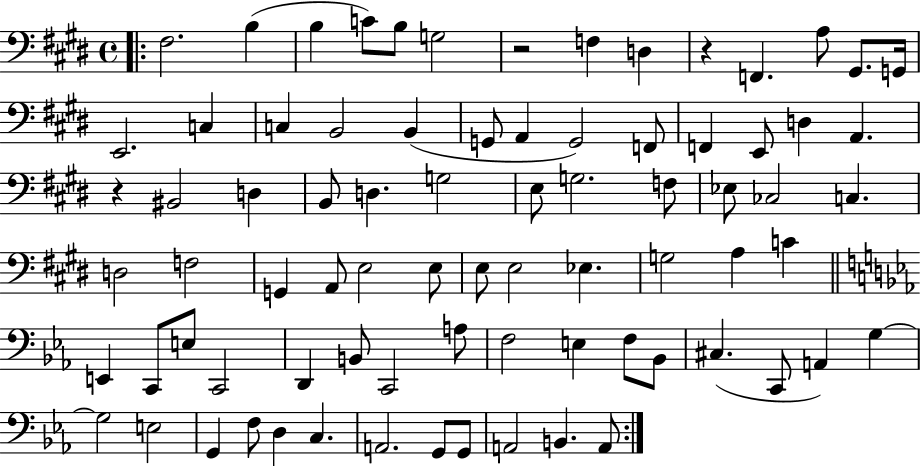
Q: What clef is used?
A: bass